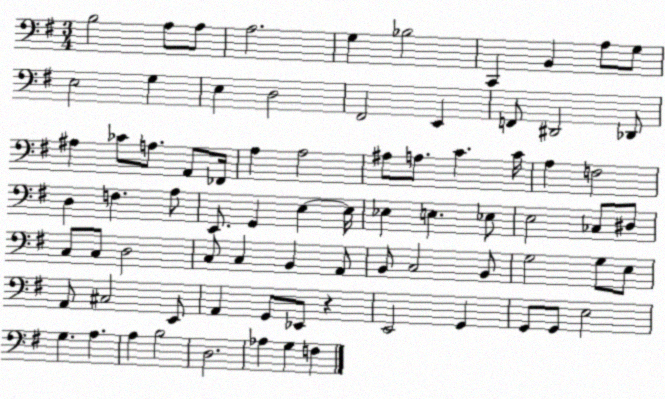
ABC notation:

X:1
T:
M:3/4
L:1/8
K:G clef=bass
B,4 A, A, | A,6 | G,2 _B,4 | C,,2 B,,2 A, G, |
E,4 G,2 | E,2 D,4 | F,,4 E,,2 | =F,, ^D,,4 _D,, |
^A,2 _C =A,3/2 =A,, _F,,/2 | A,2 A,4 | ^A, =A,3/2 C3 C/2 | A,2 =F,4 |
D,2 =F,3 A, | E,,3/2 G,,2 E,2- E,/2 | _E,2 =E,3 _E, | E,4 _C, ^D, |
C, C, D,4 | C, C,2 B,,2 A,, | B,, C,4 B,, | G,4 G, E, |
A,, ^C,4 E,, | A,,2 G,, _E,, z2 | E,,4 G,,2 | G,, G,, E,4 |
G,3 A,3 | A,2 B,4 | D,6 | _A,2 G,2 =F,2 |]